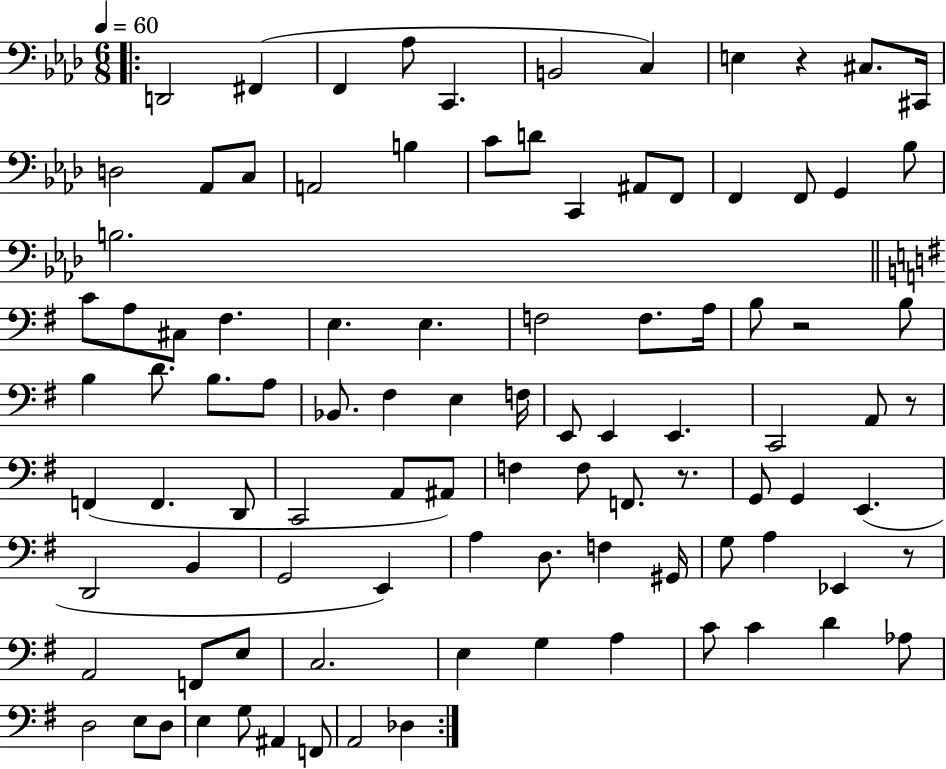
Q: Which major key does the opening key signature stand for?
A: Ab major